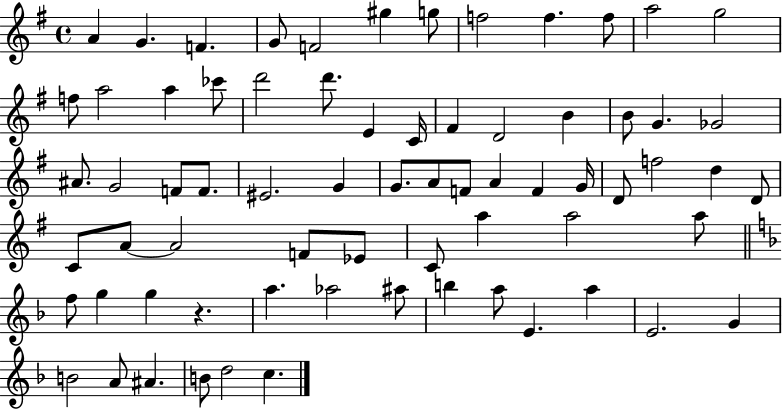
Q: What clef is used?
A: treble